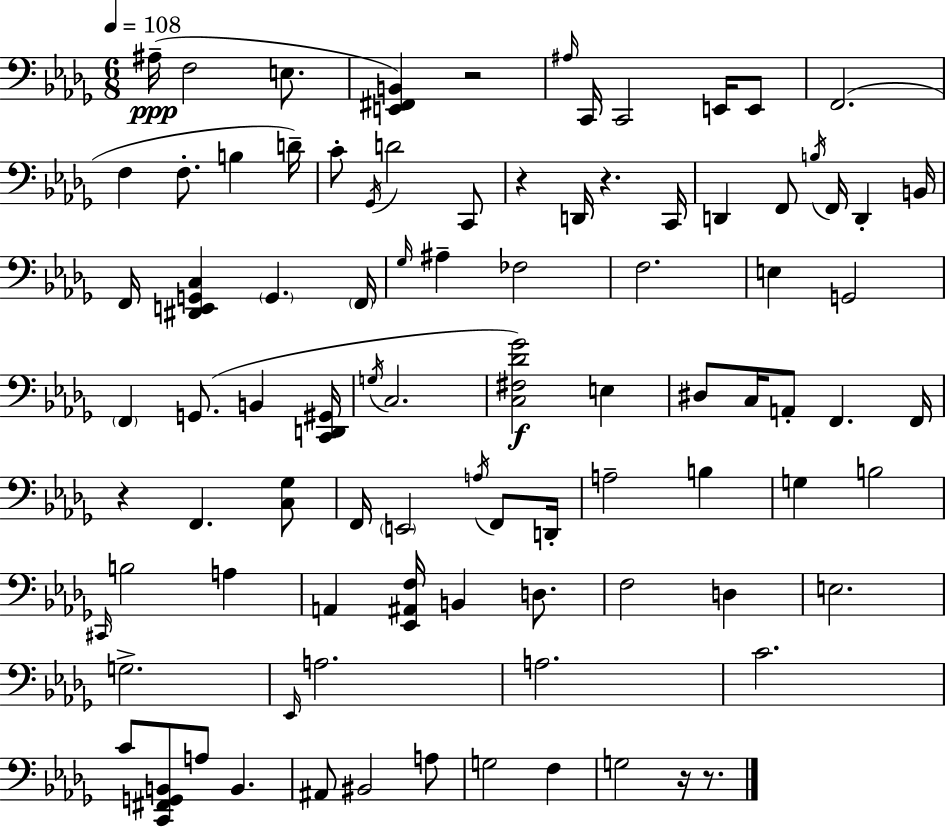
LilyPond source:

{
  \clef bass
  \numericTimeSignature
  \time 6/8
  \key bes \minor
  \tempo 4 = 108
  ais16--(\ppp f2 e8. | <e, fis, b,>4) r2 | \grace { ais16 } c,16 c,2 e,16 e,8 | f,2.( | \break f4 f8.-. b4 d'16--) | c'8-. \acciaccatura { ges,16 } d'2 c,8 | r4 d,16 r4. c,16 | d,4 f,8 \acciaccatura { b16 } f,16 d,4-. b,16 | \break f,16 <dis, e, g, c>4 \parenthesize g,4. \parenthesize f,16 | \grace { ges16 } ais4-- fes2 | f2. | e4 g,2 | \break \parenthesize f,4 g,8.( b,4 <c, d, gis,>16 | \acciaccatura { g16 } c2. | <c fis des' ges'>2\f) e4 | dis8 c16 a,8-. f,4. f,16 | \break r4 f,4. <c ges>8 | f,16 \parenthesize e,2 \acciaccatura { a16 } f,8 d,16-. | a2-- b4 | g4 b2 | \break \grace { cis,16 } b2 a4 | a,4 <ees, ais, f>16 b,4 d8. | f2 d4 | e2. | \break g2.-> | \grace { ees,16 } a2. | a2. | c'2. | \break c'8 <c, fis, g, b,>8 a8 b,4. | ais,8 bis,2 a8 | g2 f4 | g2 r16 r8. | \break \bar "|."
}